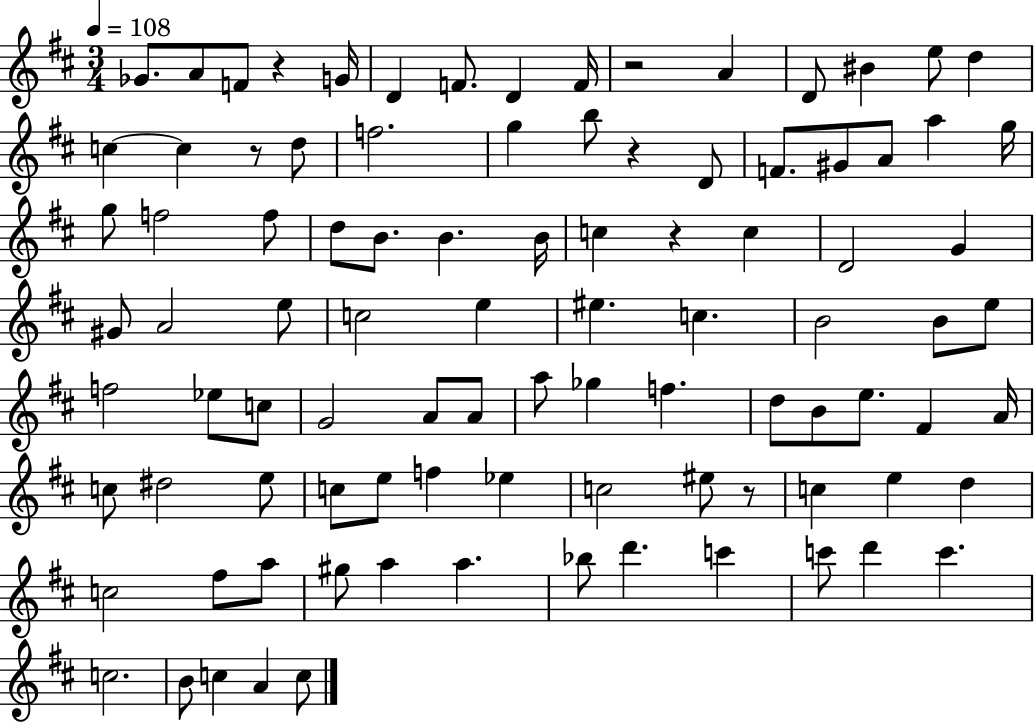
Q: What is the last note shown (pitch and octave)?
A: C5